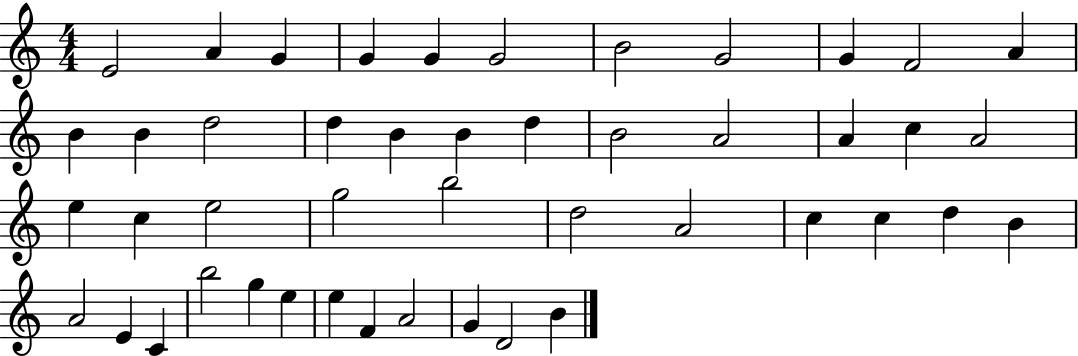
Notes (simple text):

E4/h A4/q G4/q G4/q G4/q G4/h B4/h G4/h G4/q F4/h A4/q B4/q B4/q D5/h D5/q B4/q B4/q D5/q B4/h A4/h A4/q C5/q A4/h E5/q C5/q E5/h G5/h B5/h D5/h A4/h C5/q C5/q D5/q B4/q A4/h E4/q C4/q B5/h G5/q E5/q E5/q F4/q A4/h G4/q D4/h B4/q